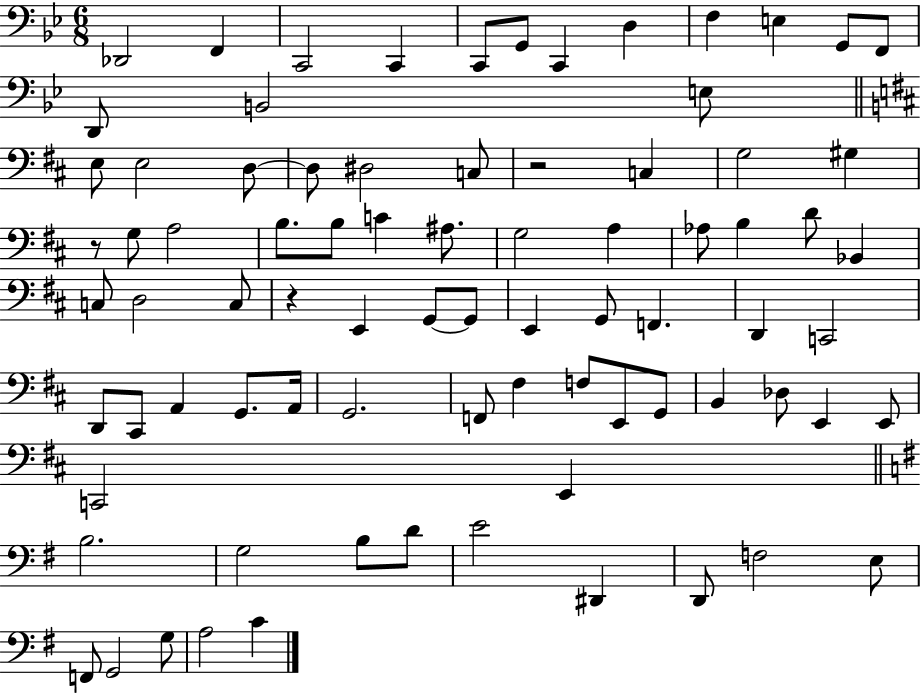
Db2/h F2/q C2/h C2/q C2/e G2/e C2/q D3/q F3/q E3/q G2/e F2/e D2/e B2/h E3/e E3/e E3/h D3/e D3/e D#3/h C3/e R/h C3/q G3/h G#3/q R/e G3/e A3/h B3/e. B3/e C4/q A#3/e. G3/h A3/q Ab3/e B3/q D4/e Bb2/q C3/e D3/h C3/e R/q E2/q G2/e G2/e E2/q G2/e F2/q. D2/q C2/h D2/e C#2/e A2/q G2/e. A2/s G2/h. F2/e F#3/q F3/e E2/e G2/e B2/q Db3/e E2/q E2/e C2/h E2/q B3/h. G3/h B3/e D4/e E4/h D#2/q D2/e F3/h E3/e F2/e G2/h G3/e A3/h C4/q